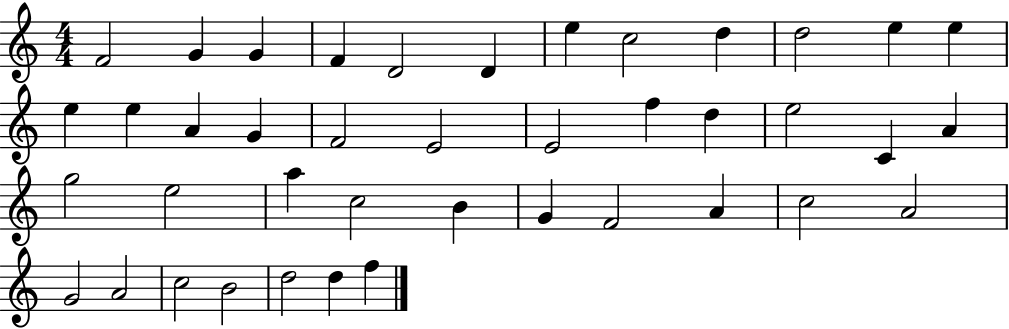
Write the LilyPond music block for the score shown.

{
  \clef treble
  \numericTimeSignature
  \time 4/4
  \key c \major
  f'2 g'4 g'4 | f'4 d'2 d'4 | e''4 c''2 d''4 | d''2 e''4 e''4 | \break e''4 e''4 a'4 g'4 | f'2 e'2 | e'2 f''4 d''4 | e''2 c'4 a'4 | \break g''2 e''2 | a''4 c''2 b'4 | g'4 f'2 a'4 | c''2 a'2 | \break g'2 a'2 | c''2 b'2 | d''2 d''4 f''4 | \bar "|."
}